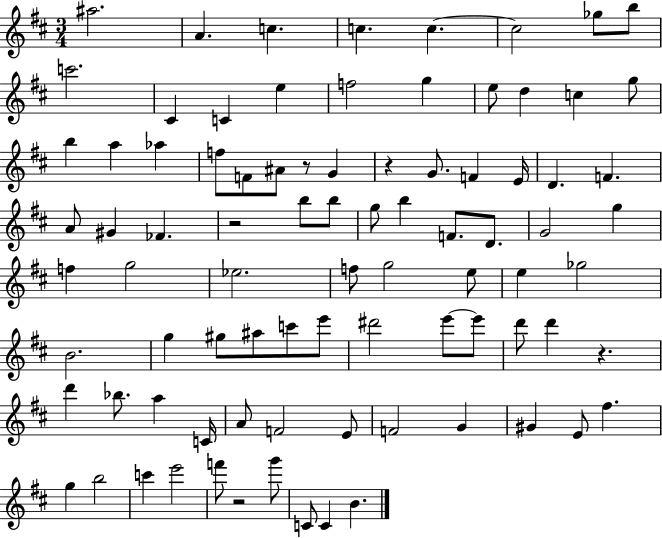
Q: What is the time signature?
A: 3/4